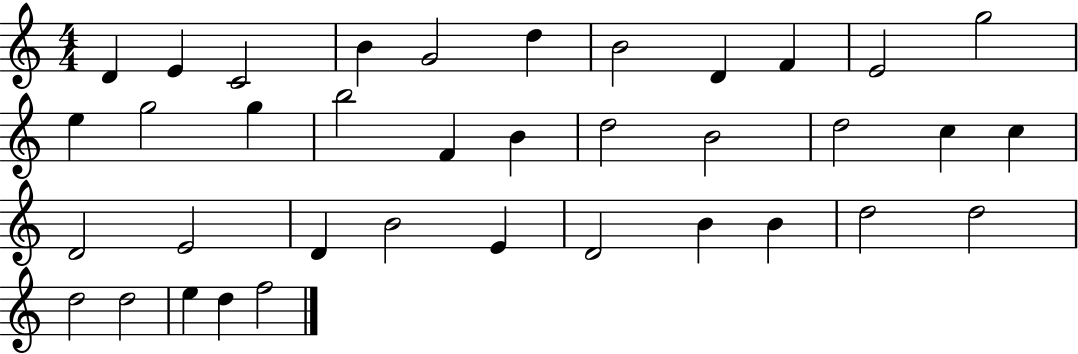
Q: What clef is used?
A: treble